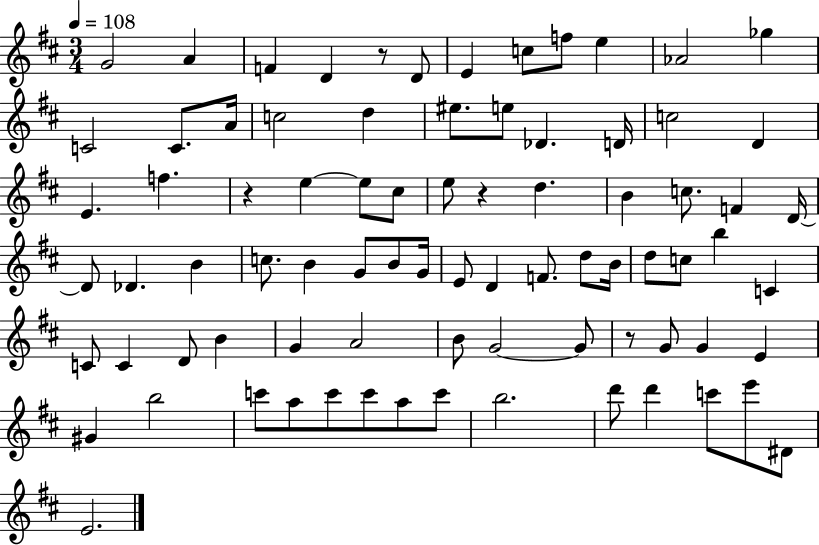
G4/h A4/q F4/q D4/q R/e D4/e E4/q C5/e F5/e E5/q Ab4/h Gb5/q C4/h C4/e. A4/s C5/h D5/q E#5/e. E5/e Db4/q. D4/s C5/h D4/q E4/q. F5/q. R/q E5/q E5/e C#5/e E5/e R/q D5/q. B4/q C5/e. F4/q D4/s D4/e Db4/q. B4/q C5/e. B4/q G4/e B4/e G4/s E4/e D4/q F4/e. D5/e B4/s D5/e C5/e B5/q C4/q C4/e C4/q D4/e B4/q G4/q A4/h B4/e G4/h G4/e R/e G4/e G4/q E4/q G#4/q B5/h C6/e A5/e C6/e C6/e A5/e C6/e B5/h. D6/e D6/q C6/e E6/e D#4/e E4/h.